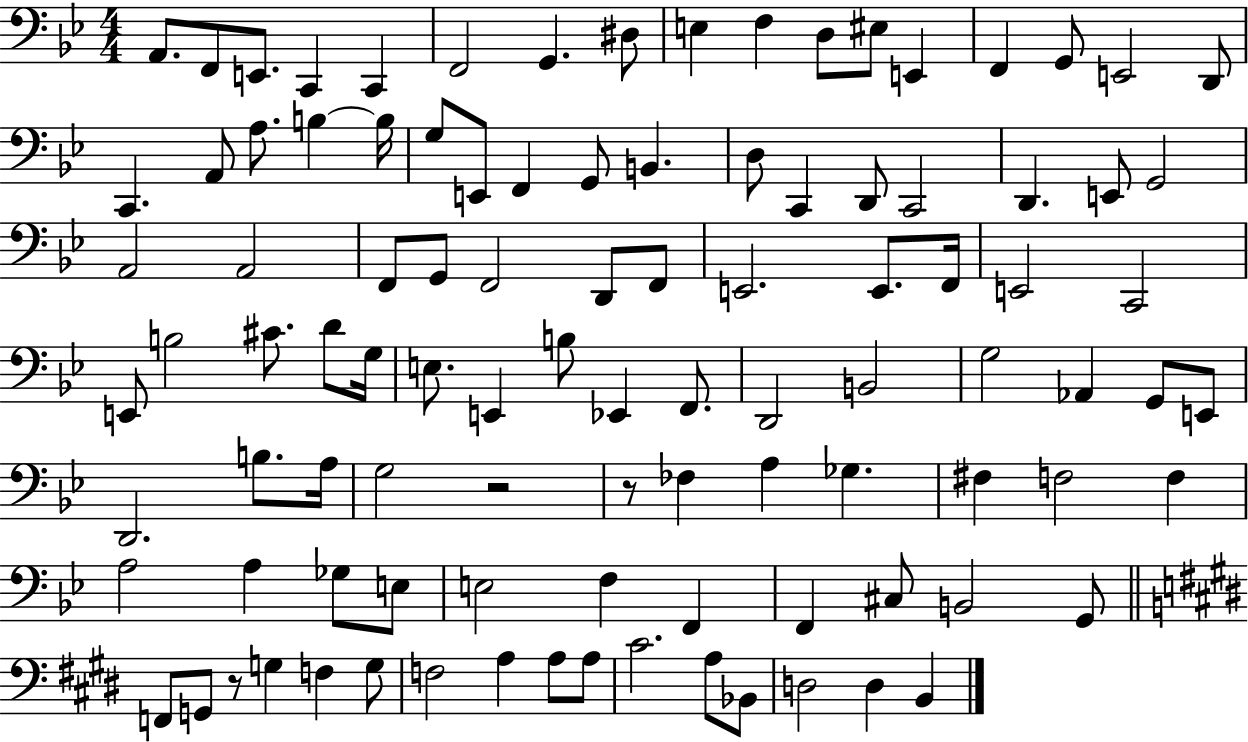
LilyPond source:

{
  \clef bass
  \numericTimeSignature
  \time 4/4
  \key bes \major
  a,8. f,8 e,8. c,4 c,4 | f,2 g,4. dis8 | e4 f4 d8 eis8 e,4 | f,4 g,8 e,2 d,8 | \break c,4. a,8 a8. b4~ b16 | g8 e,8 f,4 g,8 b,4. | d8 c,4 d,8 c,2 | d,4. e,8 g,2 | \break a,2 a,2 | f,8 g,8 f,2 d,8 f,8 | e,2. e,8. f,16 | e,2 c,2 | \break e,8 b2 cis'8. d'8 g16 | e8. e,4 b8 ees,4 f,8. | d,2 b,2 | g2 aes,4 g,8 e,8 | \break d,2. b8. a16 | g2 r2 | r8 fes4 a4 ges4. | fis4 f2 f4 | \break a2 a4 ges8 e8 | e2 f4 f,4 | f,4 cis8 b,2 g,8 | \bar "||" \break \key e \major f,8 g,8 r8 g4 f4 g8 | f2 a4 a8 a8 | cis'2. a8 bes,8 | d2 d4 b,4 | \break \bar "|."
}